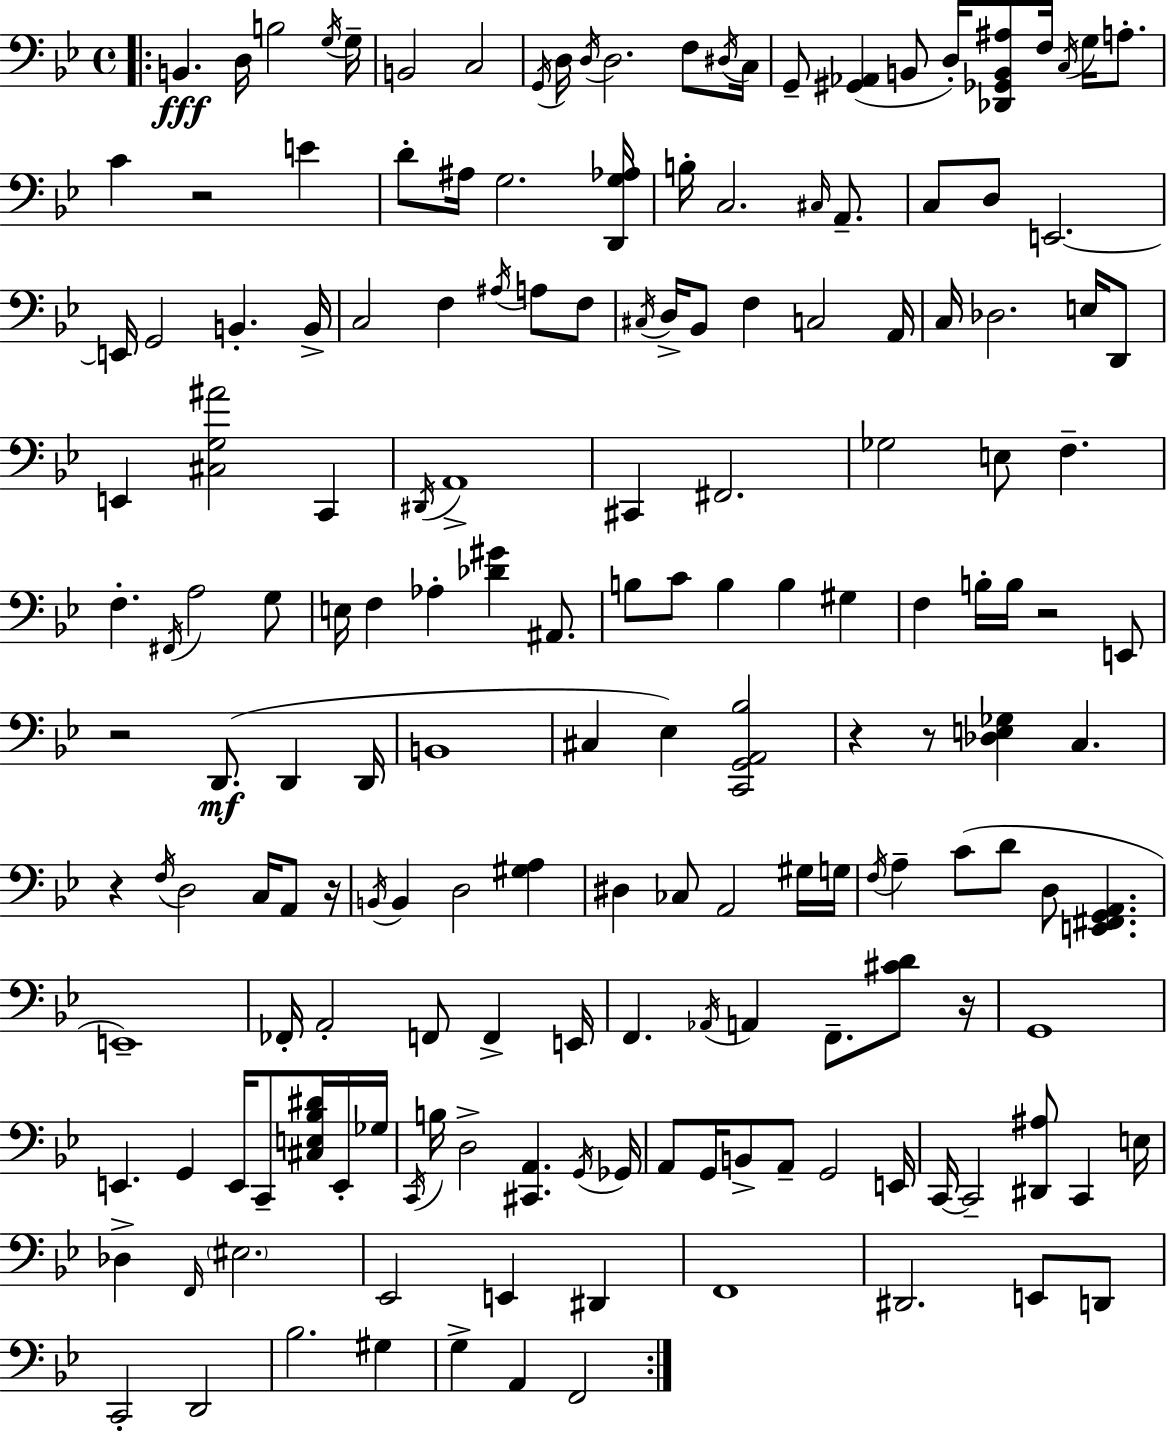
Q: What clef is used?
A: bass